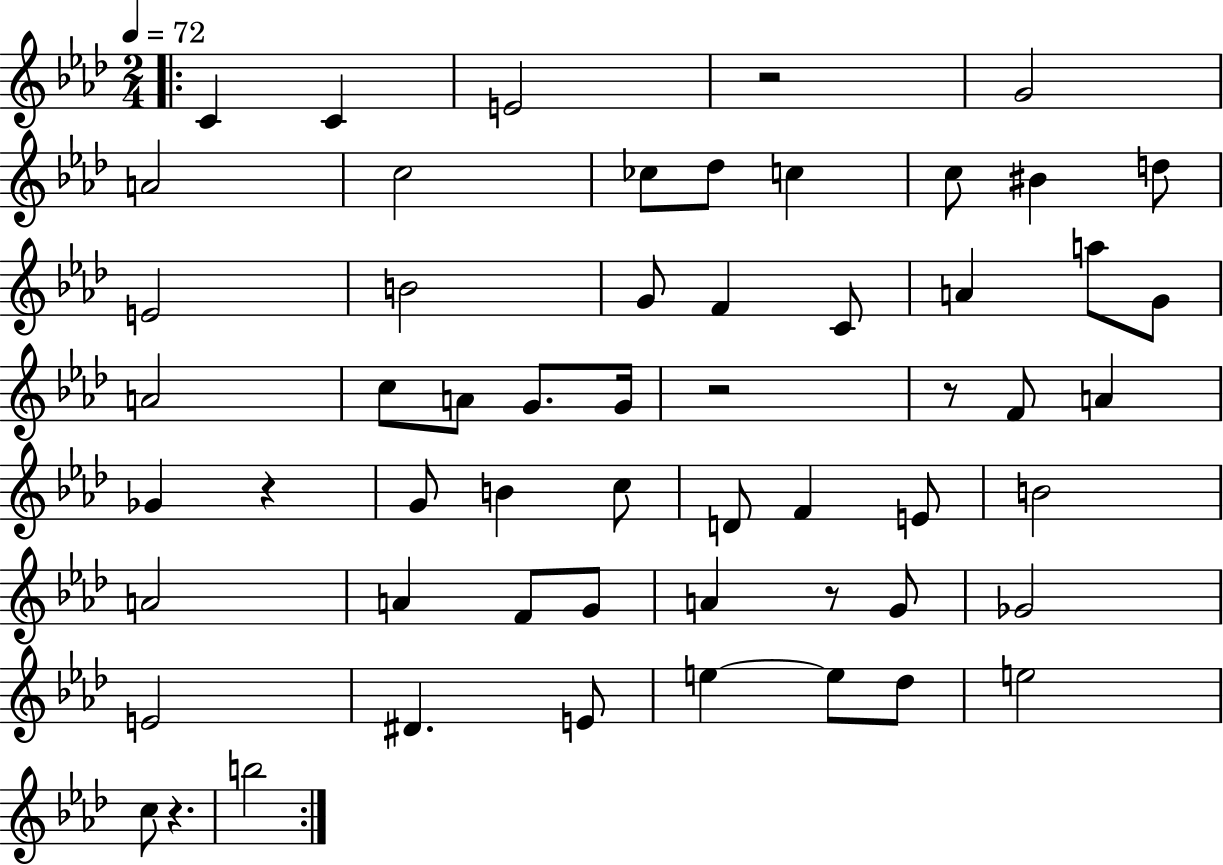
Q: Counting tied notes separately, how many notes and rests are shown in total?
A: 57